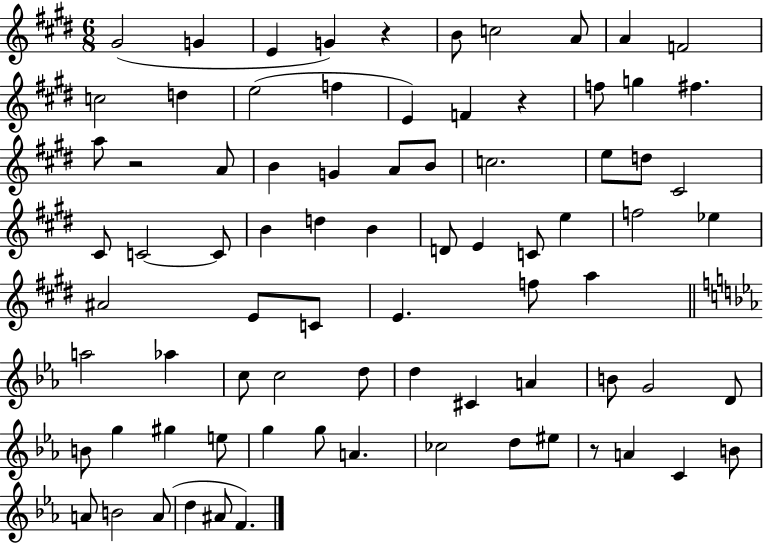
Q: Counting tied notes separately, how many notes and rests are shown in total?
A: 80